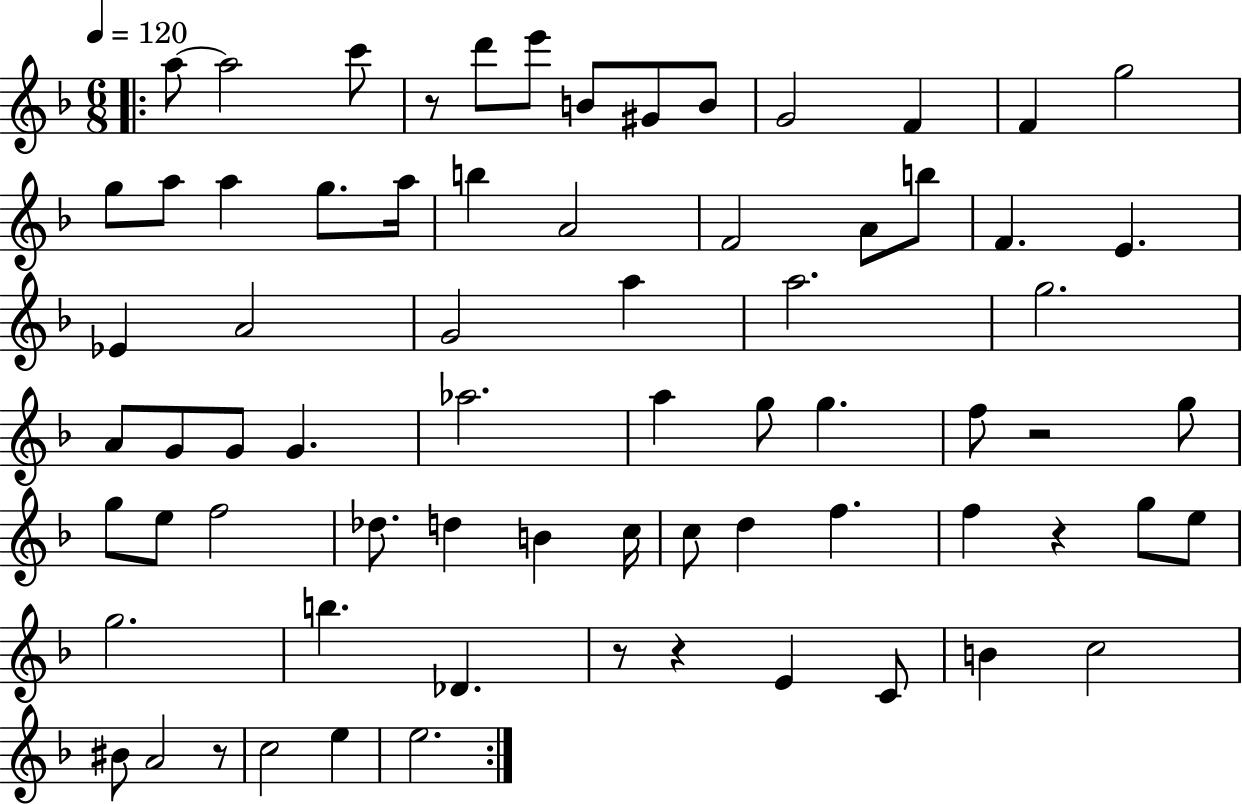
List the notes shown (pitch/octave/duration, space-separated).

A5/e A5/h C6/e R/e D6/e E6/e B4/e G#4/e B4/e G4/h F4/q F4/q G5/h G5/e A5/e A5/q G5/e. A5/s B5/q A4/h F4/h A4/e B5/e F4/q. E4/q. Eb4/q A4/h G4/h A5/q A5/h. G5/h. A4/e G4/e G4/e G4/q. Ab5/h. A5/q G5/e G5/q. F5/e R/h G5/e G5/e E5/e F5/h Db5/e. D5/q B4/q C5/s C5/e D5/q F5/q. F5/q R/q G5/e E5/e G5/h. B5/q. Db4/q. R/e R/q E4/q C4/e B4/q C5/h B#4/e A4/h R/e C5/h E5/q E5/h.